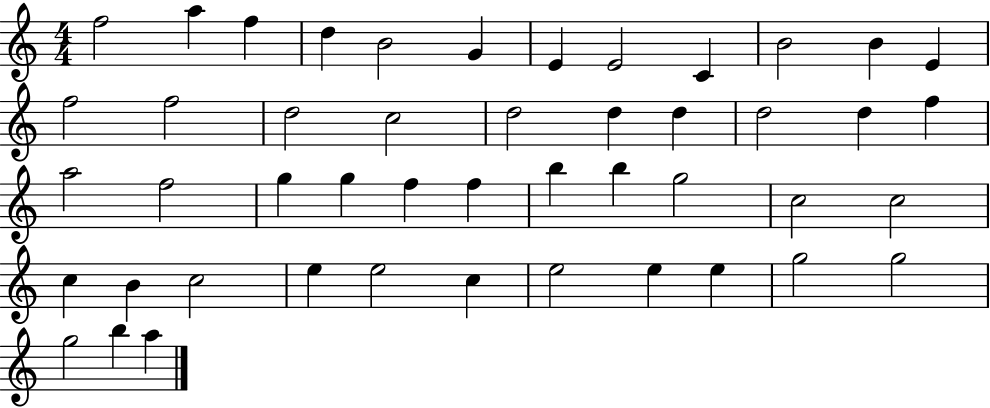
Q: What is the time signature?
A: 4/4